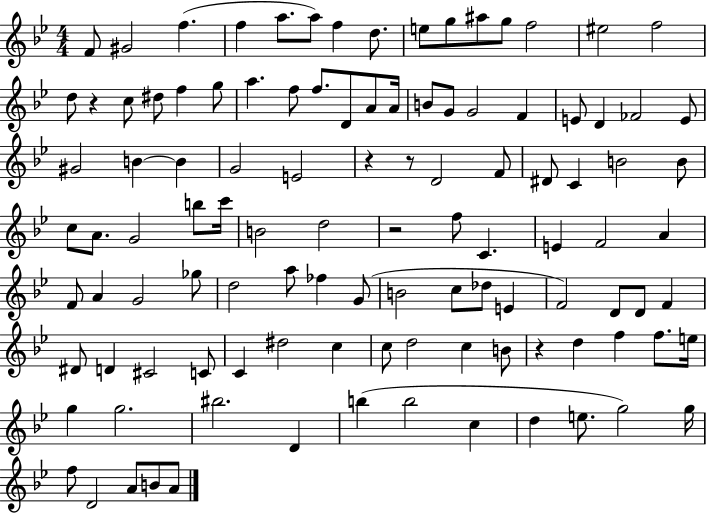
X:1
T:
M:4/4
L:1/8
K:Bb
F ^G4 (f3 | f2 a3/2 a) f2 d3/2 | =e g ^a g f4 | ^e4 f4 |
d z2 c ^d f2 g | a3 f f3/2 D A A/2 | =B G G4 F2 | =E D2 _F4 =E |
^G4 =B2- =B2 | G4 =E4 | z2 z D4 F | ^D C2 =B4 =B |
c A3/2 G4 =b c'/2 | =B4 d4 | z4 f C3 | =E2 F4 A2 |
F A2 G4 _g | d4 a _f2 (G | =B4 c _d =E2 | F4) D D F2 |
^D =D2 ^C4 =C | C2 ^d4 c2 | c d4 c2 =B | z2 d2 f2 f3/2 =e/2 |
g2 g6 | ^b6 D2 | (=b2 =b4 c2 | d2 =e3/2 g4) g/2 |
f D4 A =B A |]